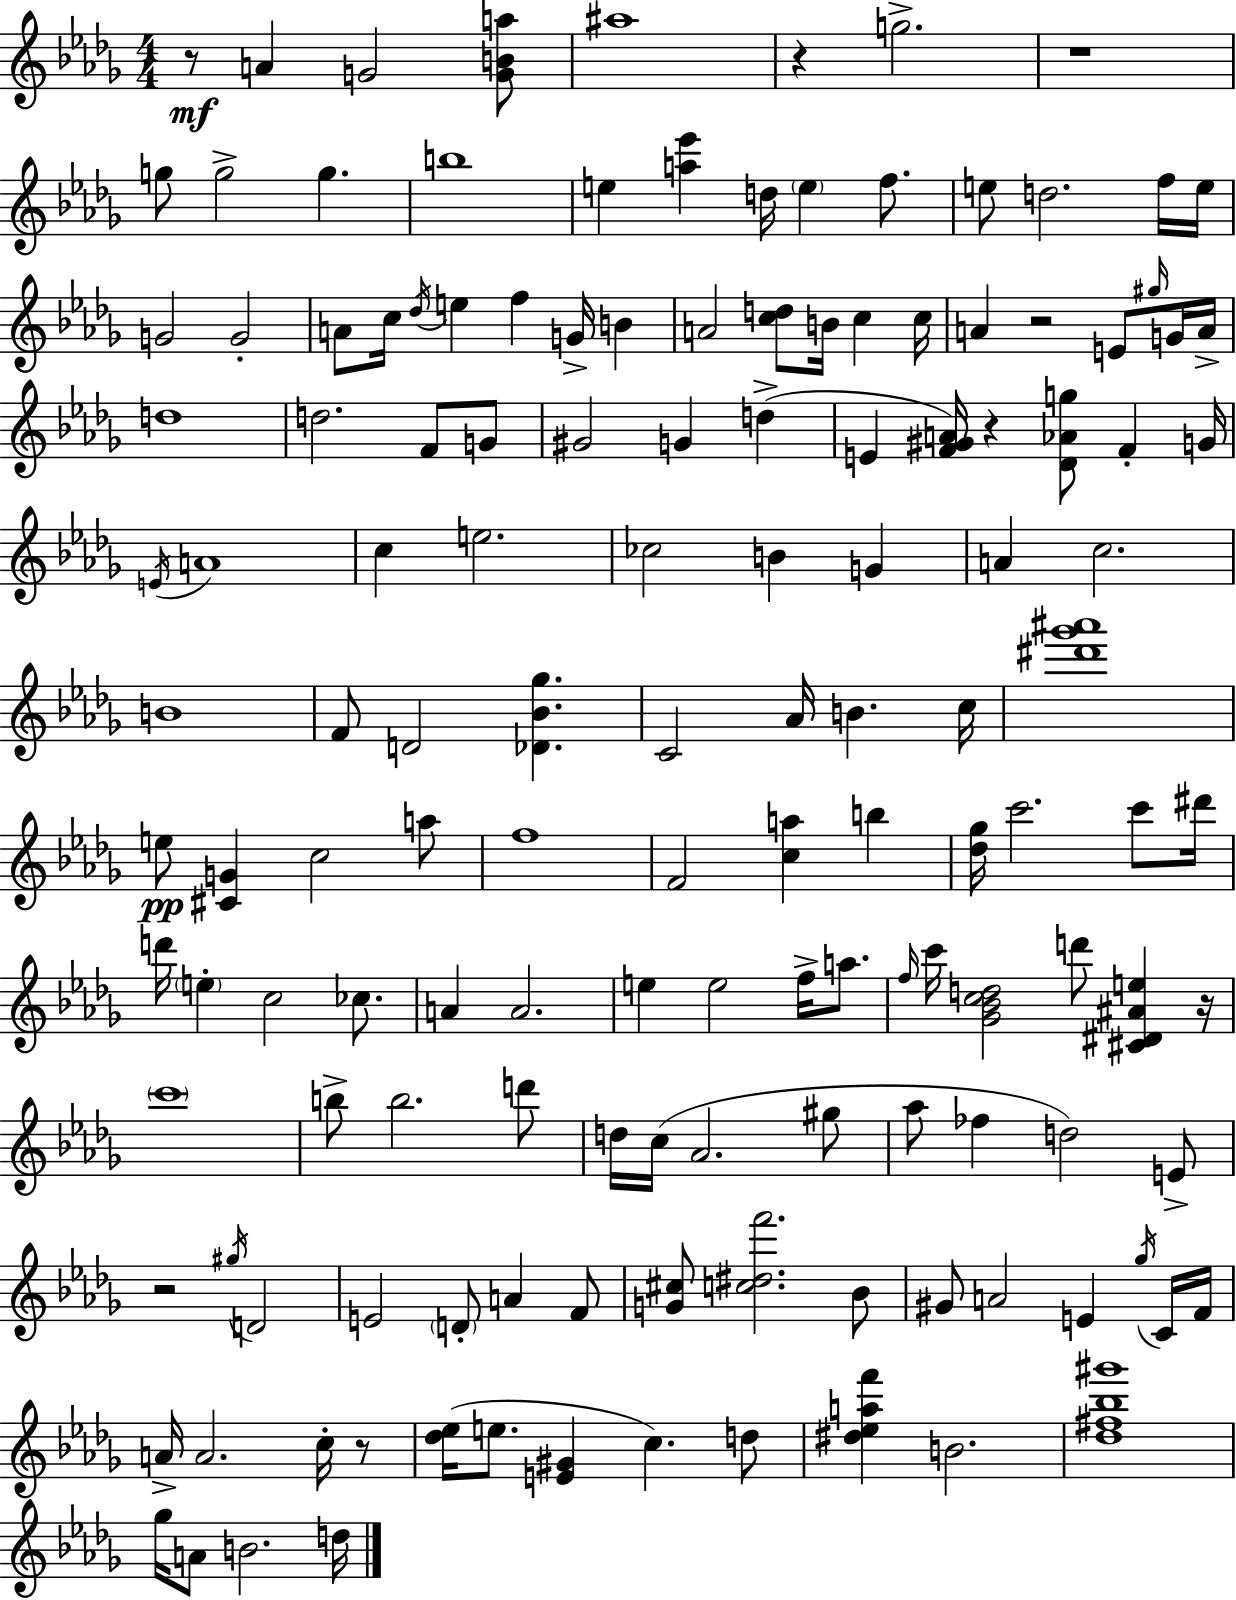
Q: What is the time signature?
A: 4/4